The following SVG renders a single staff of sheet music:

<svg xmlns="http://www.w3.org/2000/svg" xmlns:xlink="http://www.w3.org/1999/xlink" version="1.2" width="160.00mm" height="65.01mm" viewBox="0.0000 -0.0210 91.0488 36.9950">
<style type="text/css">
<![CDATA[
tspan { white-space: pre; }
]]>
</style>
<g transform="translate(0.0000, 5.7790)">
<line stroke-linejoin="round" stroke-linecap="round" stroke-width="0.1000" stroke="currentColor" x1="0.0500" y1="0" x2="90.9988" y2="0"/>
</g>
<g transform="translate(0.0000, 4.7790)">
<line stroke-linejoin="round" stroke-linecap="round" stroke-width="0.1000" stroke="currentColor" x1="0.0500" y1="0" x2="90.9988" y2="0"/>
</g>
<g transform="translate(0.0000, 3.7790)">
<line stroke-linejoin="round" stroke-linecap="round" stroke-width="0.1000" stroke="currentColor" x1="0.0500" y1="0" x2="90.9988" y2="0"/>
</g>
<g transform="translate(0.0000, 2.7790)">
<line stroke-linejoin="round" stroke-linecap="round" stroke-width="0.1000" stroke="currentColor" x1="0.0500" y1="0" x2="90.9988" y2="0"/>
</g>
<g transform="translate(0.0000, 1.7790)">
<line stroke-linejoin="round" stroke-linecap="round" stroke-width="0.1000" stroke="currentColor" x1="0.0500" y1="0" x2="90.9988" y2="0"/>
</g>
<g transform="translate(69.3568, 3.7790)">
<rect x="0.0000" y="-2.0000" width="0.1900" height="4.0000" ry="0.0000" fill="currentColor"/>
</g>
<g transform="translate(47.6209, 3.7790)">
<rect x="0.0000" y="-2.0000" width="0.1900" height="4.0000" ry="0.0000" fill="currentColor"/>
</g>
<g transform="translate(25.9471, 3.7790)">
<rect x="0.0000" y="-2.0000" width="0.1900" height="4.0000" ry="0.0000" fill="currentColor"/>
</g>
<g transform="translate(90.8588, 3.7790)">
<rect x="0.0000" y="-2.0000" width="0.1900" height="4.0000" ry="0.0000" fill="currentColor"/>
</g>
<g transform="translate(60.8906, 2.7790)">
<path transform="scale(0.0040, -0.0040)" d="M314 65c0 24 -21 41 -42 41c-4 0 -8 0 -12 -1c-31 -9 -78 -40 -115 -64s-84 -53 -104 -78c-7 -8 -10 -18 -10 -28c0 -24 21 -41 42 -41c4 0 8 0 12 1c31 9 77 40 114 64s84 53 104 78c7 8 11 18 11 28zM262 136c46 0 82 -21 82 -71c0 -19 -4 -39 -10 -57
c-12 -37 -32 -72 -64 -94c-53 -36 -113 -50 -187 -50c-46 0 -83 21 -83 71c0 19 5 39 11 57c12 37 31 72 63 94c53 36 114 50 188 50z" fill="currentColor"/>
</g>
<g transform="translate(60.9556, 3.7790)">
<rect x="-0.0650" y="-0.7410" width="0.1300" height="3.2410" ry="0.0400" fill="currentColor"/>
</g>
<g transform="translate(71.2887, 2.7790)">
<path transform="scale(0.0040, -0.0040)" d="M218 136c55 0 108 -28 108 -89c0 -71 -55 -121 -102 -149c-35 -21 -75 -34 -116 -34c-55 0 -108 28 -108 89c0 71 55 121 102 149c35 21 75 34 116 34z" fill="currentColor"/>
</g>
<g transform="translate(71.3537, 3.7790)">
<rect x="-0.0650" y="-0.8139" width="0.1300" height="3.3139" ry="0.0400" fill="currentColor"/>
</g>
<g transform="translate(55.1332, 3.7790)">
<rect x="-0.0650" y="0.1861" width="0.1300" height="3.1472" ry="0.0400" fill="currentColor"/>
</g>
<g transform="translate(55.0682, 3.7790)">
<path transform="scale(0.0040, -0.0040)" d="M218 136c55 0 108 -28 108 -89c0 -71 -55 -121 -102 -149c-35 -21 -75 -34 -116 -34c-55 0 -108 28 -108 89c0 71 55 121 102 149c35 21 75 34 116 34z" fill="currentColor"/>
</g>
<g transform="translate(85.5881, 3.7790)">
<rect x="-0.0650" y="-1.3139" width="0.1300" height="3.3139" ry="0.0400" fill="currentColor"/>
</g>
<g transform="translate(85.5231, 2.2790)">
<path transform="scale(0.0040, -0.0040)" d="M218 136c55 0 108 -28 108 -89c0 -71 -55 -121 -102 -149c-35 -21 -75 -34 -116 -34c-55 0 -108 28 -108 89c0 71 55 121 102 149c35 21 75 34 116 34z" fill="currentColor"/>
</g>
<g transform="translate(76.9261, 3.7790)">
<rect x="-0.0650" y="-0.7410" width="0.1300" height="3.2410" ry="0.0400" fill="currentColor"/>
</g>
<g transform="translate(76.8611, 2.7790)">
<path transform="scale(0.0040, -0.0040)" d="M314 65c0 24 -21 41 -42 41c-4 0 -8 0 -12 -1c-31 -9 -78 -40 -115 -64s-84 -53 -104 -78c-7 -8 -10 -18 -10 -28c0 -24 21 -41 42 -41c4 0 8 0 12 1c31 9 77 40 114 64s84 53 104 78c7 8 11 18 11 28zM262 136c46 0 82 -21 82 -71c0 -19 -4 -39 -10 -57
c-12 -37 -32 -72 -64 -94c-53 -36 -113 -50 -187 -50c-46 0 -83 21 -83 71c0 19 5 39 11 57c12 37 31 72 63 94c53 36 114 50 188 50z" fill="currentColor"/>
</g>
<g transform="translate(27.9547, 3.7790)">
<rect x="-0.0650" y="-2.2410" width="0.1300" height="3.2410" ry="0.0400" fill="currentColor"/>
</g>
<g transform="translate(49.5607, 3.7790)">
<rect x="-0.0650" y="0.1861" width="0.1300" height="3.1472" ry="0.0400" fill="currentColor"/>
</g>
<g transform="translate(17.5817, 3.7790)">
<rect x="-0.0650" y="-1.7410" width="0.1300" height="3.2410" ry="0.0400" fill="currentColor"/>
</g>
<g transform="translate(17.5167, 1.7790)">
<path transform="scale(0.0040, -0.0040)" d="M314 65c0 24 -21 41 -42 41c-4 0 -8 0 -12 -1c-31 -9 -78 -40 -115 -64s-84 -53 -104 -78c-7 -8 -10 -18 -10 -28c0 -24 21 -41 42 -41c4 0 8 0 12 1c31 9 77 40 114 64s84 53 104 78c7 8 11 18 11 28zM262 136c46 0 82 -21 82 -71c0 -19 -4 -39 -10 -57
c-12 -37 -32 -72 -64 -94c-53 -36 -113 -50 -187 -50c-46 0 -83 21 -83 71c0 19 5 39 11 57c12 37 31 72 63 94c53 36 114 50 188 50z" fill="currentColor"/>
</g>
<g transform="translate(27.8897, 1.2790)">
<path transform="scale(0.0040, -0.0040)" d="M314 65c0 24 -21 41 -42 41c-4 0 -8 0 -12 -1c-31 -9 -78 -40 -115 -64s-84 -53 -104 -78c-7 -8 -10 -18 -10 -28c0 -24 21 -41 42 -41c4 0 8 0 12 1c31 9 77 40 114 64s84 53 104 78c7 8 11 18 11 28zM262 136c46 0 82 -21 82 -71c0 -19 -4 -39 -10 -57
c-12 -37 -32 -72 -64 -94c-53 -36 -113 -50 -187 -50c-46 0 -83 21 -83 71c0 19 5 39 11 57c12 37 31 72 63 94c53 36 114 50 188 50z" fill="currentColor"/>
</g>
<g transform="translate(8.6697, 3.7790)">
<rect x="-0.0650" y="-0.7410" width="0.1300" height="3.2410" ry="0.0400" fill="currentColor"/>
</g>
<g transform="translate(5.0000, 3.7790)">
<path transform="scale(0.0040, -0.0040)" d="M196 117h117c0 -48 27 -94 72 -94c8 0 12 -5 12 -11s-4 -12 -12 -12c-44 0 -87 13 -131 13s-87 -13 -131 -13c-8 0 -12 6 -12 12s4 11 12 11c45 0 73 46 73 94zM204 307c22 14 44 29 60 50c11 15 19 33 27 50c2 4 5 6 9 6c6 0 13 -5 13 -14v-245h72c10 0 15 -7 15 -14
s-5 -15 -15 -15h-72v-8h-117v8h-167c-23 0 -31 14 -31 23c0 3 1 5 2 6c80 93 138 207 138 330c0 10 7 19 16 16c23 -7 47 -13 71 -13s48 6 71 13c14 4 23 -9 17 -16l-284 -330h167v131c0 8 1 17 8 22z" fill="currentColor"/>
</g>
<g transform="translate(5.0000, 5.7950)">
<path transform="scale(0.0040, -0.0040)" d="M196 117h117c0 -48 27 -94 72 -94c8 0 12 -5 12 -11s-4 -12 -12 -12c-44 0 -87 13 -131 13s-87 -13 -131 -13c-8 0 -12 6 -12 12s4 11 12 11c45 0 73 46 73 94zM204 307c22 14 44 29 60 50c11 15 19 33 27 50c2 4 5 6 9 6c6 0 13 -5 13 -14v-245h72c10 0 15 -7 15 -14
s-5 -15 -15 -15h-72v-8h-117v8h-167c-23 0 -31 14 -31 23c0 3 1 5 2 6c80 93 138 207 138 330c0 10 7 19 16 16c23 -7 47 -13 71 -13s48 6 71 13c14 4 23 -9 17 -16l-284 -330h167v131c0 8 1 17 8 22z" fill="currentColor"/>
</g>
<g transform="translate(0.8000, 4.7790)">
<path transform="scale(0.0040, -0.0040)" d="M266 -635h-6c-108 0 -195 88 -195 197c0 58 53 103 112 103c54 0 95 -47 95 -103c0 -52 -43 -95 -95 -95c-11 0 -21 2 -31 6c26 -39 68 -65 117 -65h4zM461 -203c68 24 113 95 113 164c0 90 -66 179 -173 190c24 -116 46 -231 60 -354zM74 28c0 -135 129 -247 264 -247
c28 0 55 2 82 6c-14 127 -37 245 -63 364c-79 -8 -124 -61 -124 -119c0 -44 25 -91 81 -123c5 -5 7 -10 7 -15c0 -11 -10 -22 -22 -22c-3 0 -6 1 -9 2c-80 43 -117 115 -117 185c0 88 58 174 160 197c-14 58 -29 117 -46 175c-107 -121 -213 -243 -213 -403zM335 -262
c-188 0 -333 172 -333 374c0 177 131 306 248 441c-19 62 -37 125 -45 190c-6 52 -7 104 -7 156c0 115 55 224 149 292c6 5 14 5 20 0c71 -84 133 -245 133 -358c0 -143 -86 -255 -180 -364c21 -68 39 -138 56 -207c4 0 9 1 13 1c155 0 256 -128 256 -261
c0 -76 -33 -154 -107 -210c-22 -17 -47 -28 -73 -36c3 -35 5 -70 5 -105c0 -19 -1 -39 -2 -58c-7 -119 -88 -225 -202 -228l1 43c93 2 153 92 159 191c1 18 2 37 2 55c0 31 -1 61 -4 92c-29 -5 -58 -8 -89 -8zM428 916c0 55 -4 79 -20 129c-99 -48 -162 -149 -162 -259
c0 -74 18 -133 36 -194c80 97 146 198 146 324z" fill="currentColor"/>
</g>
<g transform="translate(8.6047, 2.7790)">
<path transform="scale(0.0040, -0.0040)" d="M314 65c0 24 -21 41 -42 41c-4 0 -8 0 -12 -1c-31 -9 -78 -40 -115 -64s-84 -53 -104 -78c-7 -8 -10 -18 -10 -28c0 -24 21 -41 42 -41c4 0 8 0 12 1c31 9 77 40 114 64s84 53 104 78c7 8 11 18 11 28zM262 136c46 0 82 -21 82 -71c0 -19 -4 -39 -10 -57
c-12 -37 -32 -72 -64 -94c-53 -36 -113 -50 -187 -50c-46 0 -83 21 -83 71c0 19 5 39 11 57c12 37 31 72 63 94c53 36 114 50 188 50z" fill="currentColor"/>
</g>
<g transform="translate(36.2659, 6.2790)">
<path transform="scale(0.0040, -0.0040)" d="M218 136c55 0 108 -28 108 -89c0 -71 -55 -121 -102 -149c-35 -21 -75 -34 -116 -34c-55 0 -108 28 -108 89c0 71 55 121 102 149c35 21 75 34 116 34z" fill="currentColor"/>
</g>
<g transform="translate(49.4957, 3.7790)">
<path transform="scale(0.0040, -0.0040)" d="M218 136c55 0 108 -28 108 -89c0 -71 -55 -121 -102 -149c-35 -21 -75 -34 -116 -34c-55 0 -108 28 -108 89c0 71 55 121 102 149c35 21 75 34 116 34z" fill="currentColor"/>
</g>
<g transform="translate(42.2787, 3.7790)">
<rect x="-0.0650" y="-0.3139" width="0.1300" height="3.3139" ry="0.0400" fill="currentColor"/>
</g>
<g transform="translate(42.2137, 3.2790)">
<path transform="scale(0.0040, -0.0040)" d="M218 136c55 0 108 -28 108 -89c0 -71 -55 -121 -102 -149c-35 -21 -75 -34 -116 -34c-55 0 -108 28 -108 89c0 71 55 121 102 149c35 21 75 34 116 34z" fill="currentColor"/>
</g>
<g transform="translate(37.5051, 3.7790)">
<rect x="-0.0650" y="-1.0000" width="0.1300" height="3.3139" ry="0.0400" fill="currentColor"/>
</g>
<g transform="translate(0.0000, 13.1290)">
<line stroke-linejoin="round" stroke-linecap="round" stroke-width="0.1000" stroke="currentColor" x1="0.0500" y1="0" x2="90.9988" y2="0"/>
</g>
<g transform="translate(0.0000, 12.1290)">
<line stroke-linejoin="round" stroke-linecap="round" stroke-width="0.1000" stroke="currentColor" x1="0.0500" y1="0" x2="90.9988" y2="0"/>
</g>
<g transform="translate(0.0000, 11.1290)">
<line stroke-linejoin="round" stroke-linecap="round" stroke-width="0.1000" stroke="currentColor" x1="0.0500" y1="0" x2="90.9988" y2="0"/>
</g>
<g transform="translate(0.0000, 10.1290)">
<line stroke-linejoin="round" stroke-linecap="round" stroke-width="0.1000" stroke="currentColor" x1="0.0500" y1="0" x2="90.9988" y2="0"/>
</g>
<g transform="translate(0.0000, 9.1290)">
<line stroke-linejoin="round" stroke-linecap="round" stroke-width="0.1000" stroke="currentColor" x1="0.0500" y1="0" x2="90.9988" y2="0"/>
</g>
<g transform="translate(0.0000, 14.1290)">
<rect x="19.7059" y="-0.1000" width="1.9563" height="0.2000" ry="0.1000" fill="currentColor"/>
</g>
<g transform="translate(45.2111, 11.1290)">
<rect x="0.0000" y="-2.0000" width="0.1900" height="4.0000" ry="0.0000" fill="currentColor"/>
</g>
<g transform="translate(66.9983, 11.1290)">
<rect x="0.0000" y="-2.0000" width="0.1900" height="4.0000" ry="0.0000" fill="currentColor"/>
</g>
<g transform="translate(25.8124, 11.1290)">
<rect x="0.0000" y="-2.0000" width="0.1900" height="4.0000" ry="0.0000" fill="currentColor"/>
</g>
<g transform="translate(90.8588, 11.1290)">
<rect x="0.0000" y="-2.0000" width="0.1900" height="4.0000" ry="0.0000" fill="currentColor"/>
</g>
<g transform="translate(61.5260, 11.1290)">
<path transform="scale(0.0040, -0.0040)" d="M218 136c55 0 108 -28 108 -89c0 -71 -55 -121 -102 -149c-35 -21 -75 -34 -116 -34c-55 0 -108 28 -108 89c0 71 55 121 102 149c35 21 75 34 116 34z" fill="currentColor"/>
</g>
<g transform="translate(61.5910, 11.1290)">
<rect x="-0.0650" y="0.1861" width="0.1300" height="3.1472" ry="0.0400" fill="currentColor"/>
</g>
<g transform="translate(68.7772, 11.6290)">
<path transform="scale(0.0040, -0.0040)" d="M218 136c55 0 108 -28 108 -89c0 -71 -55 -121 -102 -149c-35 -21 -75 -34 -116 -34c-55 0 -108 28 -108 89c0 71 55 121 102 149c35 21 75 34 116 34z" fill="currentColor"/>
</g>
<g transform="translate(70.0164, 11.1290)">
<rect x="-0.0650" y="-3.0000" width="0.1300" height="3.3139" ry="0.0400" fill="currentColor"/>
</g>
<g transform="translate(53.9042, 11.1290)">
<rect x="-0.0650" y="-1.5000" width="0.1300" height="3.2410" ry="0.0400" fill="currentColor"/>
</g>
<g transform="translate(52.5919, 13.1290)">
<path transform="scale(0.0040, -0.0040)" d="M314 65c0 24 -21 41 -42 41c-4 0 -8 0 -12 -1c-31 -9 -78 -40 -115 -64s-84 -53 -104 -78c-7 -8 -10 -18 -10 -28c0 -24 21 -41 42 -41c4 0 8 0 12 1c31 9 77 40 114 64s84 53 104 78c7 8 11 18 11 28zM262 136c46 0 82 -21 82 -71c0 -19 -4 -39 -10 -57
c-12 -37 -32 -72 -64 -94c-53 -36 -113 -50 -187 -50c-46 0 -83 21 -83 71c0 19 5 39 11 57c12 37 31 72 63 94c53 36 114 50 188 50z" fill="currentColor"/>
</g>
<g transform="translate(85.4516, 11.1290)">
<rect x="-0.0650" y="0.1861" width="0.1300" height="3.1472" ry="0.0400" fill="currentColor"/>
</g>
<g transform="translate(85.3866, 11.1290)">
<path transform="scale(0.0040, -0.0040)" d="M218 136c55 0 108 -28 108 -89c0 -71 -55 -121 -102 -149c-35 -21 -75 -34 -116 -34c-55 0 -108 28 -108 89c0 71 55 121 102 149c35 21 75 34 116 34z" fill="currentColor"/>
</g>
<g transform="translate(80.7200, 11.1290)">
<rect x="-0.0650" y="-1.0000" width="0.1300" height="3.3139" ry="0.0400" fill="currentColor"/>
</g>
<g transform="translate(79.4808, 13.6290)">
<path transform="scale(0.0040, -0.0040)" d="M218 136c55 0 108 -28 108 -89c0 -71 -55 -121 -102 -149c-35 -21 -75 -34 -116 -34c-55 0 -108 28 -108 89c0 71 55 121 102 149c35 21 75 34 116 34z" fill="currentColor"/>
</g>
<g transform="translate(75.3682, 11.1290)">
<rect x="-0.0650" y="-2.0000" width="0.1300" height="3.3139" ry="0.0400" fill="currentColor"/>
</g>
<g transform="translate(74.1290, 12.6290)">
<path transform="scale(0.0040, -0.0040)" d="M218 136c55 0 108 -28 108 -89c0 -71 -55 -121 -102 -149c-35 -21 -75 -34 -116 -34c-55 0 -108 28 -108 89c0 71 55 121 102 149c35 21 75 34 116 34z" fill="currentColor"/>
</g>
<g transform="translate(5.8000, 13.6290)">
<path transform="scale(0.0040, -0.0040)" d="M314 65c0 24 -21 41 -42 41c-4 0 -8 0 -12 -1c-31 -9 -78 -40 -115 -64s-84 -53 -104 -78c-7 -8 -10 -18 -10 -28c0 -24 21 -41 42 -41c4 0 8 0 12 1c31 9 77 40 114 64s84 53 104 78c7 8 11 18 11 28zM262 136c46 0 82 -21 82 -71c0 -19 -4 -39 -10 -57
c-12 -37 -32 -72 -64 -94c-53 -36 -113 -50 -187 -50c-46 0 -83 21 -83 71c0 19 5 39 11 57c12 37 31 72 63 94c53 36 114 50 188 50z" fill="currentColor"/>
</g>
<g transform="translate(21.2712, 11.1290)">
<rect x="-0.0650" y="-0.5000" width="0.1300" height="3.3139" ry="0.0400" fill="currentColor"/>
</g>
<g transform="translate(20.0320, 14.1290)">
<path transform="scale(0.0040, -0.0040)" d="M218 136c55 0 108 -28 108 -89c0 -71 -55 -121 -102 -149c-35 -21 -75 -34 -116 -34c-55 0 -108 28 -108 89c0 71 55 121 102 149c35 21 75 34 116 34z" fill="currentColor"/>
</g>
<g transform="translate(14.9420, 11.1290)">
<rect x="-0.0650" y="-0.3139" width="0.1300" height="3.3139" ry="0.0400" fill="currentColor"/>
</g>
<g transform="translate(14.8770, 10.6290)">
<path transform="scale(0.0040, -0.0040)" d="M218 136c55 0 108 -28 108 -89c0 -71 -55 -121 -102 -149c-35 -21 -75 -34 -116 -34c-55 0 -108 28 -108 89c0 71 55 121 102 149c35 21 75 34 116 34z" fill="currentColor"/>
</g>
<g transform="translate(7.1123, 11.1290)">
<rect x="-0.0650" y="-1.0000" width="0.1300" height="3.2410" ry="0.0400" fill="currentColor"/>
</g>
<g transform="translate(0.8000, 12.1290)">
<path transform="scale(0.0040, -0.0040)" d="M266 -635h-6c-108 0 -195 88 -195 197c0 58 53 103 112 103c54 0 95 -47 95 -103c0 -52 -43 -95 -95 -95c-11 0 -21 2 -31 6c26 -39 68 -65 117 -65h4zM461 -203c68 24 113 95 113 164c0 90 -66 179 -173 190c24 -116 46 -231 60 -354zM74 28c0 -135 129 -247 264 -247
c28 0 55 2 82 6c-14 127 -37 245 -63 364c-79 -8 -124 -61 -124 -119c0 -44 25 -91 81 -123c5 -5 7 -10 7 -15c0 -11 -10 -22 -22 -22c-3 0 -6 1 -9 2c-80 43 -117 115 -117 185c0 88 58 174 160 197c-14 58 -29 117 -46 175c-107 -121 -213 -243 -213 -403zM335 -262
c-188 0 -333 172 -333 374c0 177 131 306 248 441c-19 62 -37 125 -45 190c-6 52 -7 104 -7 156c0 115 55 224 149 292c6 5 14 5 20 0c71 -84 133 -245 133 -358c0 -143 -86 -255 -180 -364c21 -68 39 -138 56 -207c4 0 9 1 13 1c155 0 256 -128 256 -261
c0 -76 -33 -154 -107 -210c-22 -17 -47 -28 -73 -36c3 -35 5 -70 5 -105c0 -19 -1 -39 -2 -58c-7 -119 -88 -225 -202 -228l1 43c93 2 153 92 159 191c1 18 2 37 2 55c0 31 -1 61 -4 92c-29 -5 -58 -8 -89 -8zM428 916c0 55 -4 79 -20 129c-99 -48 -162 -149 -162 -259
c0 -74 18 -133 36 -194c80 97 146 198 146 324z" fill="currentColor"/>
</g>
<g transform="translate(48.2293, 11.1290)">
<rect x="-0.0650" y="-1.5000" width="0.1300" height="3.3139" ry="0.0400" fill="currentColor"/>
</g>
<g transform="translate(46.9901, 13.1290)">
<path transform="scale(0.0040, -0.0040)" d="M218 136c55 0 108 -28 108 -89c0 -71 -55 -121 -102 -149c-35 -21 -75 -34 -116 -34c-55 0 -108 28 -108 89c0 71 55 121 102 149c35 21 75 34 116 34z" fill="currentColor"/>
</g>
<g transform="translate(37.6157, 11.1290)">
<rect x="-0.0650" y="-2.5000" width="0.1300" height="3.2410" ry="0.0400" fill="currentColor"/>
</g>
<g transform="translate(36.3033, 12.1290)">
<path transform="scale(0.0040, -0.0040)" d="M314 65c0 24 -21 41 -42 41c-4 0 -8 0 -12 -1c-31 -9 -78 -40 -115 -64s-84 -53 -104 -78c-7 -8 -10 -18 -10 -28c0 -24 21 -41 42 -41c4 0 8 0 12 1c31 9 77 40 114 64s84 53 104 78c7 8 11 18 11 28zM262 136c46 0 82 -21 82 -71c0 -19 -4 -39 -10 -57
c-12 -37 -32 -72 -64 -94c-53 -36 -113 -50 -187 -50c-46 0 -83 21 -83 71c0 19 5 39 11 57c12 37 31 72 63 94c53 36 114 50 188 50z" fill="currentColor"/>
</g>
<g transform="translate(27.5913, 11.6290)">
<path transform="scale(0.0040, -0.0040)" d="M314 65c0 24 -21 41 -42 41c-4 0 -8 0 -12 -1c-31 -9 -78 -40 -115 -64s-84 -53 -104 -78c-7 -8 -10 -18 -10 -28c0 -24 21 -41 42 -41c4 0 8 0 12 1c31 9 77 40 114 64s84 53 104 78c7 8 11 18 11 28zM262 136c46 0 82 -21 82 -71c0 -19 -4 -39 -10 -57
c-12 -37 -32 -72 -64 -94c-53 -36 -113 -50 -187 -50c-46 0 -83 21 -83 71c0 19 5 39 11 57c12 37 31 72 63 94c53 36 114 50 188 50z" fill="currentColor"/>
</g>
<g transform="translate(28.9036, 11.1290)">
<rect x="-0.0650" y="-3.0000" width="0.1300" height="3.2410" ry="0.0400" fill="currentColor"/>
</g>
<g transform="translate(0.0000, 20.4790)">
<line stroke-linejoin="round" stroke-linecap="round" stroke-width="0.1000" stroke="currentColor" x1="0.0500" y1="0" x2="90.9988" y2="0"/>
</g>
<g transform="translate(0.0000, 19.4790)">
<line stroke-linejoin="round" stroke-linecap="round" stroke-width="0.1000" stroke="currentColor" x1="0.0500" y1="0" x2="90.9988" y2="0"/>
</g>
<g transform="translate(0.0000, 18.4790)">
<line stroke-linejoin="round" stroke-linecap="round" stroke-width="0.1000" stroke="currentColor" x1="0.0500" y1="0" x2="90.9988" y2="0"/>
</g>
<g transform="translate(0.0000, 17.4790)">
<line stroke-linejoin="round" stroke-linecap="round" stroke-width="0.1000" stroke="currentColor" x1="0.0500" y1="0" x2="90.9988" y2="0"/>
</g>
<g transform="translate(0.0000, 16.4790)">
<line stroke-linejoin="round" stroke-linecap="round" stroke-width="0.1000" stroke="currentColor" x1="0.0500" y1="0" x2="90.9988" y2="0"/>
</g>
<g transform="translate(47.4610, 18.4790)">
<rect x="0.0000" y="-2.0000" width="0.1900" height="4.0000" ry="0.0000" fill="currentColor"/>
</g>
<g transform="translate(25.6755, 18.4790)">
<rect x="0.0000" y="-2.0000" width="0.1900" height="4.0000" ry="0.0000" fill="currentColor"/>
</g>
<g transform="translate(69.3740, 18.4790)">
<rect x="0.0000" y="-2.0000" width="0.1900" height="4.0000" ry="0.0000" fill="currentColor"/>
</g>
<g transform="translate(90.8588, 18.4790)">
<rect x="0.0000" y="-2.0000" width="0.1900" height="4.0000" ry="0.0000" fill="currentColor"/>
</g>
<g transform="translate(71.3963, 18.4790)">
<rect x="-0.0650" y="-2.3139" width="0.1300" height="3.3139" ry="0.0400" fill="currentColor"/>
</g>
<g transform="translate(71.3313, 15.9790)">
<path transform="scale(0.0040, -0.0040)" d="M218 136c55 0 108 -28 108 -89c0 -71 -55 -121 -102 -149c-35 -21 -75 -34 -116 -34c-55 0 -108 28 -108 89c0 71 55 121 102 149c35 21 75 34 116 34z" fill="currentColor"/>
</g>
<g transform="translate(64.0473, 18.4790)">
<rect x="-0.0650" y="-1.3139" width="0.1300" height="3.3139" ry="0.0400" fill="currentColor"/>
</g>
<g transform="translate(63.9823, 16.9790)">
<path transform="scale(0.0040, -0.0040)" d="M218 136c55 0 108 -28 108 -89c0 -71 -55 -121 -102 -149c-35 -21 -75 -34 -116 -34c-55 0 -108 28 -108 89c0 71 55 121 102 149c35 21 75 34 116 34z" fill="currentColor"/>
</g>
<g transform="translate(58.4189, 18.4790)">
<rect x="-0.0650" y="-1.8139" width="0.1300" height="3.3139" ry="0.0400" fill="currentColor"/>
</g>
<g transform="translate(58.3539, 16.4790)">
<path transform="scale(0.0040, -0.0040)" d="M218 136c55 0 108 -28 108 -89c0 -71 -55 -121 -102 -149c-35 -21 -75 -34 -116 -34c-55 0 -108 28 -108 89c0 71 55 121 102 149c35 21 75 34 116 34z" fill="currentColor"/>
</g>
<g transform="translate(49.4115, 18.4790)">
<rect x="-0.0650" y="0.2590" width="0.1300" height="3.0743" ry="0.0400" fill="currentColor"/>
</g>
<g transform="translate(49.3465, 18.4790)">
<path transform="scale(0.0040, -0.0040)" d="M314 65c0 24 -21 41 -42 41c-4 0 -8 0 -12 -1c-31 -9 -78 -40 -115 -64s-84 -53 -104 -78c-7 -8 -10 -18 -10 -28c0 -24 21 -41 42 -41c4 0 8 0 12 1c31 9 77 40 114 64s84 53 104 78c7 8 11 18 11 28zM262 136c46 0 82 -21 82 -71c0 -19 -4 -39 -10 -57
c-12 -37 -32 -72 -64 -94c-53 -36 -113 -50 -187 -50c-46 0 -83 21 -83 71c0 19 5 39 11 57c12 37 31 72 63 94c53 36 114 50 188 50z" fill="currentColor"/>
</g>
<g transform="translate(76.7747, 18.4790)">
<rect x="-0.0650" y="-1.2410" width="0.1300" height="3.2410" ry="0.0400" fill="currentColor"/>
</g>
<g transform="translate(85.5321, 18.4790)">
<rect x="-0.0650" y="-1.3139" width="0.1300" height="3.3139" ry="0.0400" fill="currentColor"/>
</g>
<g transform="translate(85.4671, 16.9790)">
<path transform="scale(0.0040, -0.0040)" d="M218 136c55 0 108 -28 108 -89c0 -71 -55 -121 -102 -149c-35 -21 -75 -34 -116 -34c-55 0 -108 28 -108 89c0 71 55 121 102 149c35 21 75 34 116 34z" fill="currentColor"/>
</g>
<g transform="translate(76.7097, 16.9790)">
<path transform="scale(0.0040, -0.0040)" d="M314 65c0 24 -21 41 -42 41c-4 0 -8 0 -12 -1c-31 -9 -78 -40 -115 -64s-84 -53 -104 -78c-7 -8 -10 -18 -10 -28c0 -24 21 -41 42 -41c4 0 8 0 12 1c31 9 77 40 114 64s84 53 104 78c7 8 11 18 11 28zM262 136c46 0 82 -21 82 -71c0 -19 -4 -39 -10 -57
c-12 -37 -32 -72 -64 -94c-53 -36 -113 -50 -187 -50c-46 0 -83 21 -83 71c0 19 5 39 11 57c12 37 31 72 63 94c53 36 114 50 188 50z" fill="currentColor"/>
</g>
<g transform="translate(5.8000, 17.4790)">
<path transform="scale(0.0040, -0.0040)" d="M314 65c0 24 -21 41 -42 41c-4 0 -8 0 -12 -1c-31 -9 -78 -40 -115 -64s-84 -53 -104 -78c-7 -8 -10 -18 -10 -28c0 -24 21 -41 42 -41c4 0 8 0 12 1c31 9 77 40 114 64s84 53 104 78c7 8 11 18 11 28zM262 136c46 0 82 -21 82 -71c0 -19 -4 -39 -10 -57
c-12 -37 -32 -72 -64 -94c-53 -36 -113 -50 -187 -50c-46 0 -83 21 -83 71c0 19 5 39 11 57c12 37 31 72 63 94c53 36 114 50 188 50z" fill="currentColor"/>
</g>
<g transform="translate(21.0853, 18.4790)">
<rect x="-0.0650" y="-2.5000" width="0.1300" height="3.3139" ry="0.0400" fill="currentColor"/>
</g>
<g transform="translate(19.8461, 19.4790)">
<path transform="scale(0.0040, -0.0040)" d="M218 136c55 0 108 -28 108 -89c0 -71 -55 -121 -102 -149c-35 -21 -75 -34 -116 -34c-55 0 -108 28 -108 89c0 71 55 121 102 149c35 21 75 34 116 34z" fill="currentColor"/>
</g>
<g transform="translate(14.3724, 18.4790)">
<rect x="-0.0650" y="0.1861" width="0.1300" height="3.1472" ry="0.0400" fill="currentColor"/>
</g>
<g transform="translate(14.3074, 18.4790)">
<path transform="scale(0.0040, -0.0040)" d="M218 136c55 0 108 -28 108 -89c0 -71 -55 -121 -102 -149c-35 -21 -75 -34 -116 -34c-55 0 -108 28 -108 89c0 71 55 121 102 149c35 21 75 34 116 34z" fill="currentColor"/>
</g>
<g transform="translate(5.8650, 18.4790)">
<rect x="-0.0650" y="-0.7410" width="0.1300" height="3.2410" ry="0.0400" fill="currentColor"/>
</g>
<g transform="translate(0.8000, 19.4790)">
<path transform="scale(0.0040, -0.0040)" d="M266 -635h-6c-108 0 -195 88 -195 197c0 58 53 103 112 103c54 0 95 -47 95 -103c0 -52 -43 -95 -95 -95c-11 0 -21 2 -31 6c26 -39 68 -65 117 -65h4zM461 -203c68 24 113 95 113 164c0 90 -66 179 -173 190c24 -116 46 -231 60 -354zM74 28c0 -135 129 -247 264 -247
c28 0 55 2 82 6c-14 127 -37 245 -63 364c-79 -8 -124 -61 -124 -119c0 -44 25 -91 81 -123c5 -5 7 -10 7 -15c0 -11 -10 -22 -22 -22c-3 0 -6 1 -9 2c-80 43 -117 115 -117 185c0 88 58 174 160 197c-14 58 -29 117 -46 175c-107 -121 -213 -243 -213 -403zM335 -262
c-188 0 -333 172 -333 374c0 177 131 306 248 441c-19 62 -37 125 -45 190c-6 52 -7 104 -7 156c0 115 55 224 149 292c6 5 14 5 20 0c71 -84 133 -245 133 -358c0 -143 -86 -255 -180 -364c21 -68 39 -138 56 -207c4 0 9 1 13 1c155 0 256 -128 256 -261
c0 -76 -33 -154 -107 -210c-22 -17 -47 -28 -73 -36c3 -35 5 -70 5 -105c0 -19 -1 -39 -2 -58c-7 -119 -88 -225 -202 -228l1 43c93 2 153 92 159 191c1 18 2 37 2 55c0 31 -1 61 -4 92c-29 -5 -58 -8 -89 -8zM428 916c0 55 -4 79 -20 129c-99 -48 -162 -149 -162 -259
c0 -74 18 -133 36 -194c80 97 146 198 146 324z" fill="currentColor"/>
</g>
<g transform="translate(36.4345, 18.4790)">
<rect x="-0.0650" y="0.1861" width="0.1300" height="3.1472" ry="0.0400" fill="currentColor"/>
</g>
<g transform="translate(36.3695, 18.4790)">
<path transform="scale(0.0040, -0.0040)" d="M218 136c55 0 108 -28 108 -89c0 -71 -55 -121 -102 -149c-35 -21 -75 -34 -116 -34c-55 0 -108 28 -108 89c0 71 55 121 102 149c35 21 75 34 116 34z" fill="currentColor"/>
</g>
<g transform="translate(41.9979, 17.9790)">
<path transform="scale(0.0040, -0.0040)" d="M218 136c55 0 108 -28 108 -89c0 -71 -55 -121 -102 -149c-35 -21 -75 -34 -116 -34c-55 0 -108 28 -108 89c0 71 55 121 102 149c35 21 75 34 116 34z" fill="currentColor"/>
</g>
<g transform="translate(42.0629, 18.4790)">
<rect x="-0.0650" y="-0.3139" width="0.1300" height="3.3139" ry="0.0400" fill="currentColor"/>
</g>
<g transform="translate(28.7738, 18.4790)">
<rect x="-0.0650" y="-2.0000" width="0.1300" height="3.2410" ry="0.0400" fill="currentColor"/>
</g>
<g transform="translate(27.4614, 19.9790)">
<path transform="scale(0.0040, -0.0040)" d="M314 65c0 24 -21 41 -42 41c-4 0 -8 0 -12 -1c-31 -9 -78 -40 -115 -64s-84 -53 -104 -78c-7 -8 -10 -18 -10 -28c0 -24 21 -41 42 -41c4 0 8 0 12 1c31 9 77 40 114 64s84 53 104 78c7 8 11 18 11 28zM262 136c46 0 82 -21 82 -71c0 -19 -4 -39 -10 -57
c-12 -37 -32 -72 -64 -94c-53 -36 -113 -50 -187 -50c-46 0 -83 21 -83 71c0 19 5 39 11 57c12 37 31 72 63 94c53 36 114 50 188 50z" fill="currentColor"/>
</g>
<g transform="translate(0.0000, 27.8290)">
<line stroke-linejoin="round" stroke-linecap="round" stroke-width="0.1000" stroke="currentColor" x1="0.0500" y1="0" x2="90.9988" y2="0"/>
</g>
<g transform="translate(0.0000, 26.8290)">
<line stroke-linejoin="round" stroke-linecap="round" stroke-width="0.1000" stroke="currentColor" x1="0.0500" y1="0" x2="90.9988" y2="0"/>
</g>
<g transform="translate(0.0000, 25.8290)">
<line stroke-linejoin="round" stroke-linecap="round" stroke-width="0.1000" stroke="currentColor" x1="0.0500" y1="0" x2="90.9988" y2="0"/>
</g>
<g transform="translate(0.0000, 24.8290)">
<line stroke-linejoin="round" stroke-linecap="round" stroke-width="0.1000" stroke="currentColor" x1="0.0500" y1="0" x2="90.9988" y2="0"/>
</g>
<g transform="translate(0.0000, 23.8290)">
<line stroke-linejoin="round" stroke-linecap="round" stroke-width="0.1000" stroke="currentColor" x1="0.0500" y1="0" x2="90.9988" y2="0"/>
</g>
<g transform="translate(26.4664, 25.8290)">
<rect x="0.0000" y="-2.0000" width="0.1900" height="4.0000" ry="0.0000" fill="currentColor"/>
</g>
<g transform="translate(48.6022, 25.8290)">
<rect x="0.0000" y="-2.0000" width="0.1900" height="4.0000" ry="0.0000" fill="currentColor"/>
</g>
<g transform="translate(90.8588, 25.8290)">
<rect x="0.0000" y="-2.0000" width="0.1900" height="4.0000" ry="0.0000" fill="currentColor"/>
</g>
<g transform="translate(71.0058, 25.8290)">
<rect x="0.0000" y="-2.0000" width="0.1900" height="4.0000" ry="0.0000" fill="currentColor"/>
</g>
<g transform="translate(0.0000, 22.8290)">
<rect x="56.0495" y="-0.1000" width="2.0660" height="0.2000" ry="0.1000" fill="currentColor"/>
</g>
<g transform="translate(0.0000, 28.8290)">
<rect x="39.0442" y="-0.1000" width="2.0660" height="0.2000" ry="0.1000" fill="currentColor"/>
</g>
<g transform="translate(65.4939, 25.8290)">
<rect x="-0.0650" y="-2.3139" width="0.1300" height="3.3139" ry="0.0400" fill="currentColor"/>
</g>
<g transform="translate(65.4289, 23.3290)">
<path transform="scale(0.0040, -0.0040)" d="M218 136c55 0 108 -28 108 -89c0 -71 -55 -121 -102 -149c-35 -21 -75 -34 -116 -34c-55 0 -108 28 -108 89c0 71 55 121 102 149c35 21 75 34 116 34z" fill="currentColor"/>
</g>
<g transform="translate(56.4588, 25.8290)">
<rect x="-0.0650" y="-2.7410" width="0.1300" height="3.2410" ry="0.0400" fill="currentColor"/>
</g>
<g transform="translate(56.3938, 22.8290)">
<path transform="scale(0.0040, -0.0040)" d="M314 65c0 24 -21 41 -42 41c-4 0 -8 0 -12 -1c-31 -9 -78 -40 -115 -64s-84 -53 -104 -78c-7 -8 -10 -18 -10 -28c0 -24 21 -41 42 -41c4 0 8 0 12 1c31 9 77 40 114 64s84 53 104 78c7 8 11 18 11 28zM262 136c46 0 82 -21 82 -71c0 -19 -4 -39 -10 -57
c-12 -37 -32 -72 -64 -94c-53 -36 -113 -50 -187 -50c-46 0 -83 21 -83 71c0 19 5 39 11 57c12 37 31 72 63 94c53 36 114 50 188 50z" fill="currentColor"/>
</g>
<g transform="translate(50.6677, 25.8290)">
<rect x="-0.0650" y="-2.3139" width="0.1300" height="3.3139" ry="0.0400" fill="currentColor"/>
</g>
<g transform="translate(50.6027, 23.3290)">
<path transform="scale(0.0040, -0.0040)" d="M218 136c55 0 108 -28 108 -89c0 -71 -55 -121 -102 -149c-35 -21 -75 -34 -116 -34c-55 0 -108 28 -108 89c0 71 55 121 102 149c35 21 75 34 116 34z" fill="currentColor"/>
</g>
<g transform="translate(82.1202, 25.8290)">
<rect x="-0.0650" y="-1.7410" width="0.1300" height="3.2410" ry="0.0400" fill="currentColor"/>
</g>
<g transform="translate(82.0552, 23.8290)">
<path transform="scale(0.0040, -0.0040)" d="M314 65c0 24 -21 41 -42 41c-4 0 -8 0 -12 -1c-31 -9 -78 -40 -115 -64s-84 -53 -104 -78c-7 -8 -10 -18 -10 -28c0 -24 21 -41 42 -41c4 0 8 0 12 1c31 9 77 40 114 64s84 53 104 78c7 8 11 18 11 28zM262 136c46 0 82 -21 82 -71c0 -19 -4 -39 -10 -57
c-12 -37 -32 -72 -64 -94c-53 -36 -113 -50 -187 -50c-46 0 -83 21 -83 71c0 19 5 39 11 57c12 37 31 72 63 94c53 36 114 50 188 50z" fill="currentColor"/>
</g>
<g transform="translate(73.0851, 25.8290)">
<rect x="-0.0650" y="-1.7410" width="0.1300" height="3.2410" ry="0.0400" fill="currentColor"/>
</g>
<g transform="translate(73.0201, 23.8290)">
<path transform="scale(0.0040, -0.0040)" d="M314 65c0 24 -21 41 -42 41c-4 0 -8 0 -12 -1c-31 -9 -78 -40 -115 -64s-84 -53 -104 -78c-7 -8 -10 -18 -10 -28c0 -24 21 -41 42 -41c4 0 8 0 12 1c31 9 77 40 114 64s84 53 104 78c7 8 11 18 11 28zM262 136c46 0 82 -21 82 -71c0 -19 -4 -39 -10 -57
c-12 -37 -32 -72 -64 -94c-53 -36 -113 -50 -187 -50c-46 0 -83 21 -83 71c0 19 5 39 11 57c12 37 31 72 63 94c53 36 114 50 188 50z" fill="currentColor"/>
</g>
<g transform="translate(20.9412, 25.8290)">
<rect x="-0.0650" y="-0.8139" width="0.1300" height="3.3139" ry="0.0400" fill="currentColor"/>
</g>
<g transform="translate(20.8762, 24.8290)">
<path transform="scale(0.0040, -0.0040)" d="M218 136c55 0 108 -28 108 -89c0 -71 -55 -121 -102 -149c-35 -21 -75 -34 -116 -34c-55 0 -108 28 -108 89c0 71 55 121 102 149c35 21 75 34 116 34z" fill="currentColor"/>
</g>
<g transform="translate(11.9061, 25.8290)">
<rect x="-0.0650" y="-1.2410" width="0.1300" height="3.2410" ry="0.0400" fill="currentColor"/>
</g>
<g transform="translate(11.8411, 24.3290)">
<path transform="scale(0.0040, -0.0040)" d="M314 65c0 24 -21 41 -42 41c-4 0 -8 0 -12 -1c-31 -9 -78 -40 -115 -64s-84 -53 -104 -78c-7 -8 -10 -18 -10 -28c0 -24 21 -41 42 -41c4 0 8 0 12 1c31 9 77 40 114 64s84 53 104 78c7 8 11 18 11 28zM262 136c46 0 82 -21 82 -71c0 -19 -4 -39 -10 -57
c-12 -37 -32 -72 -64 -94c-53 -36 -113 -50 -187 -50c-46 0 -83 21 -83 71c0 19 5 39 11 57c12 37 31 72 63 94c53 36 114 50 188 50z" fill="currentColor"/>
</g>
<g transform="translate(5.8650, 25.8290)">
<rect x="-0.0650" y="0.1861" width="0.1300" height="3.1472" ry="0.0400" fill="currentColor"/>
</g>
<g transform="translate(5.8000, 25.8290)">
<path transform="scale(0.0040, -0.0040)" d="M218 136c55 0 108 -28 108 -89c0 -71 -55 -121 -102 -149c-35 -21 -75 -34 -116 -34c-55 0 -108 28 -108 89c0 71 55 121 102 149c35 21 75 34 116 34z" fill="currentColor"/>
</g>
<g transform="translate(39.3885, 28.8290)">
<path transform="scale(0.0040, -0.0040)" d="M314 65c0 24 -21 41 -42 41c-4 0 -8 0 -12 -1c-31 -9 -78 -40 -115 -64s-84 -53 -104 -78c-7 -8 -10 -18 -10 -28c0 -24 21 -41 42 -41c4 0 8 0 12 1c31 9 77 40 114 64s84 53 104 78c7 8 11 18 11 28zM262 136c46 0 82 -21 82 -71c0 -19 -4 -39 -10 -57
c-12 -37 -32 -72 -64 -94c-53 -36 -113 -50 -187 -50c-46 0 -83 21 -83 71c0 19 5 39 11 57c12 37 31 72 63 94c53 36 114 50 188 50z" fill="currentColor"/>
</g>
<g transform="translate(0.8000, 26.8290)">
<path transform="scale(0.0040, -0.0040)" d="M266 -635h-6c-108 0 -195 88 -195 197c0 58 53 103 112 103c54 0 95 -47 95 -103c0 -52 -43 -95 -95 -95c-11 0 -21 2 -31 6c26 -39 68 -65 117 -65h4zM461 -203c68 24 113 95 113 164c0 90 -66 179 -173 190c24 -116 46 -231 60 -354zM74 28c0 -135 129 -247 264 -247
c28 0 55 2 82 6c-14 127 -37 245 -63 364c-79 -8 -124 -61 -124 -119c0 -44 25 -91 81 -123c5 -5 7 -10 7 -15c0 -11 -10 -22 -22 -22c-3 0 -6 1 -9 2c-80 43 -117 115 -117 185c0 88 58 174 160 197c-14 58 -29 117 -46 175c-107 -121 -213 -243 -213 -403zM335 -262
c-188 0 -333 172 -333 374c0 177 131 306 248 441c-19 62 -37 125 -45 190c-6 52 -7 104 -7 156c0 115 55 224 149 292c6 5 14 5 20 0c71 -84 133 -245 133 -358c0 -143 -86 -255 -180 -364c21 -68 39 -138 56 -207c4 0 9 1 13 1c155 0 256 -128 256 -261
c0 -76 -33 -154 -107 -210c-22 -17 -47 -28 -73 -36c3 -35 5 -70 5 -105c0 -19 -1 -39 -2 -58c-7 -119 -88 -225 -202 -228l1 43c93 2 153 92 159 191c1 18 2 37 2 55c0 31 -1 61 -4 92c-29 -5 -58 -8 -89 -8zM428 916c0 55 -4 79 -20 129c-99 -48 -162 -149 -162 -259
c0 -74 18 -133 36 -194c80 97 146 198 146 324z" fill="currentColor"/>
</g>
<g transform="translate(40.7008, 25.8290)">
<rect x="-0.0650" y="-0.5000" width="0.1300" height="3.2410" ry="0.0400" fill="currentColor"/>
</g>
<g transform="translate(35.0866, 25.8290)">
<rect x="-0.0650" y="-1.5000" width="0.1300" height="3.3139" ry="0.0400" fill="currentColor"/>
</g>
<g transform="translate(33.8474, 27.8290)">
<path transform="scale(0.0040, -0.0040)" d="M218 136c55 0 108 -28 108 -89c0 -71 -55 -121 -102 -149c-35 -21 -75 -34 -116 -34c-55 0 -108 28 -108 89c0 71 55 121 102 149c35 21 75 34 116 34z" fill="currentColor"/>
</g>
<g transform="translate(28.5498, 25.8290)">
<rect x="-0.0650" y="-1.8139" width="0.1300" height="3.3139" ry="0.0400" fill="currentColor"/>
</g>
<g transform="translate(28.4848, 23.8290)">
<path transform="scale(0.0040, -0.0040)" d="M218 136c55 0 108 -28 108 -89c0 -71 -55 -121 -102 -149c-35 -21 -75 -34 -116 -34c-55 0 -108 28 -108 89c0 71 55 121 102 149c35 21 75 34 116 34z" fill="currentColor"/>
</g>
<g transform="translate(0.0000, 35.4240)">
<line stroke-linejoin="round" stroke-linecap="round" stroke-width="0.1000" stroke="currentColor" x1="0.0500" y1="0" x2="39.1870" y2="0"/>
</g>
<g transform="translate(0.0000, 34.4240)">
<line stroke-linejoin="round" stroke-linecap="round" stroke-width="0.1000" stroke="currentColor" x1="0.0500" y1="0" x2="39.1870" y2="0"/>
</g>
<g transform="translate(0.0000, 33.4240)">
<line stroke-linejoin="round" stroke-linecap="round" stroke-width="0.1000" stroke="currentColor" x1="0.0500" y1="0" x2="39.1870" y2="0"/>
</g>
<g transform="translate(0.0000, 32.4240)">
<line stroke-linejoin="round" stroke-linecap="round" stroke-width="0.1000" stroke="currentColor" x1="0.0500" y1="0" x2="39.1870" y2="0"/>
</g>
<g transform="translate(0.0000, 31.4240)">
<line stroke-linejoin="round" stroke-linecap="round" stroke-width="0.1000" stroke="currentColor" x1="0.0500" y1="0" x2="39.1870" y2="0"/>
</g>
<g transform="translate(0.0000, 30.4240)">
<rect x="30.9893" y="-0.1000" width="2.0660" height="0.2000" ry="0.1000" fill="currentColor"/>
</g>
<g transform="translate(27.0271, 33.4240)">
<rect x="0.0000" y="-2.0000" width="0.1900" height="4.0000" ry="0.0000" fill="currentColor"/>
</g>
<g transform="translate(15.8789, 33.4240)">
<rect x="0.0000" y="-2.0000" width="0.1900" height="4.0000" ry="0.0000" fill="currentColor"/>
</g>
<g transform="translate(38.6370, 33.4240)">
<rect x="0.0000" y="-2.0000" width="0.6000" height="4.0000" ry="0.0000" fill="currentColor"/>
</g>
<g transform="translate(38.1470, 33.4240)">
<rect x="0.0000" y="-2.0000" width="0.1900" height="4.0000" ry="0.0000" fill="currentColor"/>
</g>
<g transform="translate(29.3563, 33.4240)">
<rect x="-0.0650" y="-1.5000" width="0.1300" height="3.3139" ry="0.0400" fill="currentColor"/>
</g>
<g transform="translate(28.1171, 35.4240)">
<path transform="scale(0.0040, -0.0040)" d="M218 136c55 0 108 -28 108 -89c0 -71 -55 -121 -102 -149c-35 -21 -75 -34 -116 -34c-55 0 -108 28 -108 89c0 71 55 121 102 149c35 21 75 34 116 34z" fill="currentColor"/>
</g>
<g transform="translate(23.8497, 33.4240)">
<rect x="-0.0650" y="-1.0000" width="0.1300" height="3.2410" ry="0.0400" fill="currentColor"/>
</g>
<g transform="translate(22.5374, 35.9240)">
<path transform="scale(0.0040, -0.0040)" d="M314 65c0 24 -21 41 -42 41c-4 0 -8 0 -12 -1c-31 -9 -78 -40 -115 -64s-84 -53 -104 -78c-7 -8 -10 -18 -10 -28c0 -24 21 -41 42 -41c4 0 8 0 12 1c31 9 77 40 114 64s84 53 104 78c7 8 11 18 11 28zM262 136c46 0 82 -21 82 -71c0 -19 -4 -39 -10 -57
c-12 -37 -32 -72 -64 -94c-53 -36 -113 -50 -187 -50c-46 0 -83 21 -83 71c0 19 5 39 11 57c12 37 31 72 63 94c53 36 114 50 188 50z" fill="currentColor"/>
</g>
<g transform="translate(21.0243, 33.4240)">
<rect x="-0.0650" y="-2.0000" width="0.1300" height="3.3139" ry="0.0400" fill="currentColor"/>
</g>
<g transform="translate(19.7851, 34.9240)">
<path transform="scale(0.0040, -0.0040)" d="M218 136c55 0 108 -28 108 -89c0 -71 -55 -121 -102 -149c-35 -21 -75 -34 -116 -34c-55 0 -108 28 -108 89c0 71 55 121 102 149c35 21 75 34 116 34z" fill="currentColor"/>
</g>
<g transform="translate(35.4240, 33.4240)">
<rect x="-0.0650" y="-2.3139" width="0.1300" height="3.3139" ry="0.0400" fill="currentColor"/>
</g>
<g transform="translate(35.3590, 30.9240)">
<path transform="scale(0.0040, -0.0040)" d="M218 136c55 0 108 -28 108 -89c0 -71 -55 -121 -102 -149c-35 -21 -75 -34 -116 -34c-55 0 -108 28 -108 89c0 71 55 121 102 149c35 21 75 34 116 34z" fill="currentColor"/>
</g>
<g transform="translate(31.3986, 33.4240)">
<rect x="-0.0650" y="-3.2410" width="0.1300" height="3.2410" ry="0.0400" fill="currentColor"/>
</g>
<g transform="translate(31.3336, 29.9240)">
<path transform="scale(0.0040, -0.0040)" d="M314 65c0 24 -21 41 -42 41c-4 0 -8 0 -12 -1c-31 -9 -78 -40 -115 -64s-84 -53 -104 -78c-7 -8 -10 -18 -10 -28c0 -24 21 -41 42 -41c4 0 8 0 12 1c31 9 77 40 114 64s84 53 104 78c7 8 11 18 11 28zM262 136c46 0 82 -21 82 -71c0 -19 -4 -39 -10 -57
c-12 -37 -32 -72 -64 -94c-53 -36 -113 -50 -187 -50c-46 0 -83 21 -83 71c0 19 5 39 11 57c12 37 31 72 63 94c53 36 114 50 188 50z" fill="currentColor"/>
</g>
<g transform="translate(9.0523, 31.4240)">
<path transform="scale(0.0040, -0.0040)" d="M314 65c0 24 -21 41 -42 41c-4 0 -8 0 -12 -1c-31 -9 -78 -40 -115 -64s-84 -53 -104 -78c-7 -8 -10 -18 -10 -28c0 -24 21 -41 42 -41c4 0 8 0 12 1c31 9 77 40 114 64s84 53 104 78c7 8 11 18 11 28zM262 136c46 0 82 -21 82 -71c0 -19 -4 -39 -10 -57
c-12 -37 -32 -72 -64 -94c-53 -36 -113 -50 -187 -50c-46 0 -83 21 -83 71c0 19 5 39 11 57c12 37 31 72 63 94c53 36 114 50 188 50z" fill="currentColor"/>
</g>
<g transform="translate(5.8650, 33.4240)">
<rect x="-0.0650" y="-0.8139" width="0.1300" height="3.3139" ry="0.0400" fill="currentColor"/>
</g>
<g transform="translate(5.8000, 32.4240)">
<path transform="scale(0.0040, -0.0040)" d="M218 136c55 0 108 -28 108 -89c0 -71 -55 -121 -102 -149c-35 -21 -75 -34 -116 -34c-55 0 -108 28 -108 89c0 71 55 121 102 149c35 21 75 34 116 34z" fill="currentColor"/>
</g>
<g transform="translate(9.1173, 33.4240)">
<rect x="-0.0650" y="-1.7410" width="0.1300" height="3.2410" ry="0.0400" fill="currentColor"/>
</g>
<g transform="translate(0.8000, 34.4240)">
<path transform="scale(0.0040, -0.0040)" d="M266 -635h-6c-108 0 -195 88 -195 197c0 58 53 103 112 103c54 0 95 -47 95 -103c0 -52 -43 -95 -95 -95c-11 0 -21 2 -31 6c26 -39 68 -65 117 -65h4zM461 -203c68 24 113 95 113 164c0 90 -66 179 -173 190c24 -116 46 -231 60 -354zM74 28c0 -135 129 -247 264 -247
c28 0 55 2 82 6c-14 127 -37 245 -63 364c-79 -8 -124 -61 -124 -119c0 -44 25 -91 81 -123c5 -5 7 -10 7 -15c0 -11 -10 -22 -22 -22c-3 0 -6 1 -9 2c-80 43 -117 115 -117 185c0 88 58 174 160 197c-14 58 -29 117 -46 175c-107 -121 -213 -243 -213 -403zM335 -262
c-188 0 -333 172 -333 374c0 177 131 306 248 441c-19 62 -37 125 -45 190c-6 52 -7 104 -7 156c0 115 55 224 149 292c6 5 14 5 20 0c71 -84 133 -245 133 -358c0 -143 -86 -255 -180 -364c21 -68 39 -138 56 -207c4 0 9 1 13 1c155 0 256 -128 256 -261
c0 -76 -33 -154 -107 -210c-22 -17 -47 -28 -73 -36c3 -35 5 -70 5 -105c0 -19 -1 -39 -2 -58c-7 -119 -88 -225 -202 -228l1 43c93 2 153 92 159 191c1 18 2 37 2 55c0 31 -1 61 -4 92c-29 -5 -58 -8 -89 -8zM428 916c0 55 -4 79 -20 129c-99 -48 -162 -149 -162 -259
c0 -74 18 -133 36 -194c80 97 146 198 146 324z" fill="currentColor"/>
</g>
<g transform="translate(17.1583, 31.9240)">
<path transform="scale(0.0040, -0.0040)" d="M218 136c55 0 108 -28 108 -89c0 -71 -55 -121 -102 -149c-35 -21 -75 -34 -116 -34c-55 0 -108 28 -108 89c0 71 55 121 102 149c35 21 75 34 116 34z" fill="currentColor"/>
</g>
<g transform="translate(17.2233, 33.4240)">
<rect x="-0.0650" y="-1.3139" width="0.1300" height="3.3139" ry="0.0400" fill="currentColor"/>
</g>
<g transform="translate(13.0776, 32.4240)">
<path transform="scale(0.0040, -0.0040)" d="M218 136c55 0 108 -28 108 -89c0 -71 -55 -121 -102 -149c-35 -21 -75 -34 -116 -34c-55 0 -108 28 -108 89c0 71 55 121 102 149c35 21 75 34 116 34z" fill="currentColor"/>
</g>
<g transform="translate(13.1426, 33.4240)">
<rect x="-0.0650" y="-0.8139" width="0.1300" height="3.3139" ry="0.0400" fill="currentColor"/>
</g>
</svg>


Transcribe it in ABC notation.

X:1
T:
M:4/4
L:1/8
K:C
d4 f4 | g4 D2 c2 | B2 B2 d4 | d2 d4 e2 |
D4 c2 C2 | A4 G4 | E2 E4 B2 | A2 F2 D2 B2 |
d4 B2 G2 | F4 B2 c2 | B4 f2 e2 | g2 e4 e2 |
B2 e4 d2 | f2 E2 C4 | g2 a4 g2 | f4 f4 |
d2 f4 d2 | e2 F2 D4 | E2 b4 g2 |]